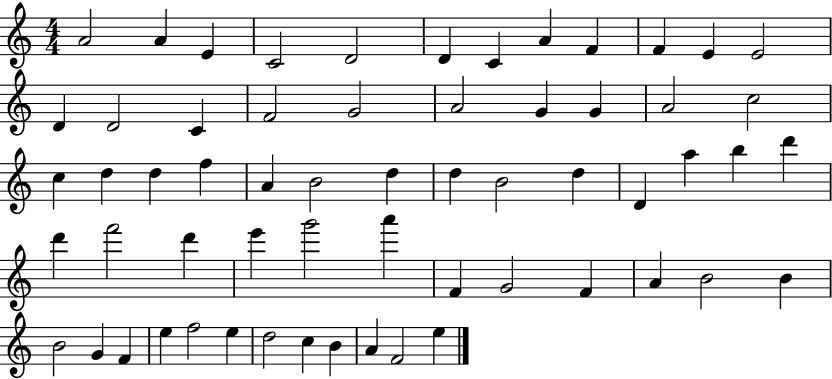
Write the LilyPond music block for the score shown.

{
  \clef treble
  \numericTimeSignature
  \time 4/4
  \key c \major
  a'2 a'4 e'4 | c'2 d'2 | d'4 c'4 a'4 f'4 | f'4 e'4 e'2 | \break d'4 d'2 c'4 | f'2 g'2 | a'2 g'4 g'4 | a'2 c''2 | \break c''4 d''4 d''4 f''4 | a'4 b'2 d''4 | d''4 b'2 d''4 | d'4 a''4 b''4 d'''4 | \break d'''4 f'''2 d'''4 | e'''4 g'''2 a'''4 | f'4 g'2 f'4 | a'4 b'2 b'4 | \break b'2 g'4 f'4 | e''4 f''2 e''4 | d''2 c''4 b'4 | a'4 f'2 e''4 | \break \bar "|."
}